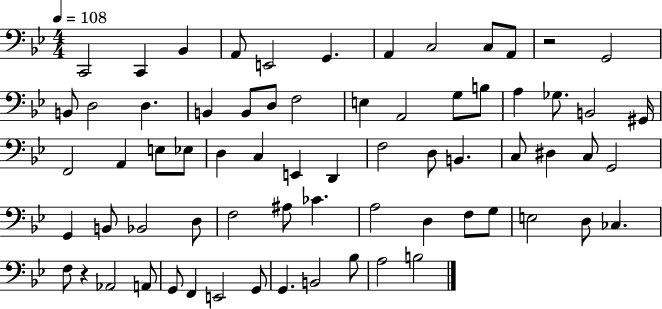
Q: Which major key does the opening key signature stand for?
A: Bb major